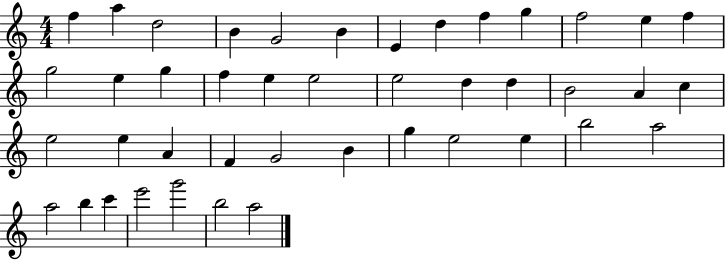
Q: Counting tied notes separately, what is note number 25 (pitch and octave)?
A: C5